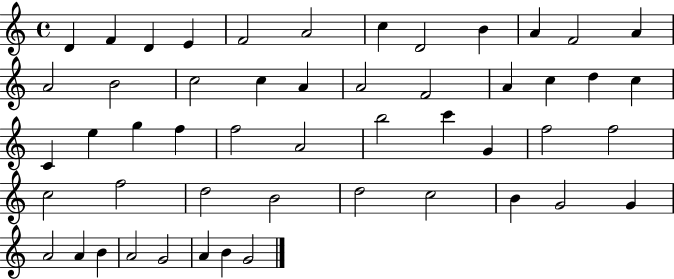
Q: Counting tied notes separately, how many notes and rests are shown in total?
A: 51